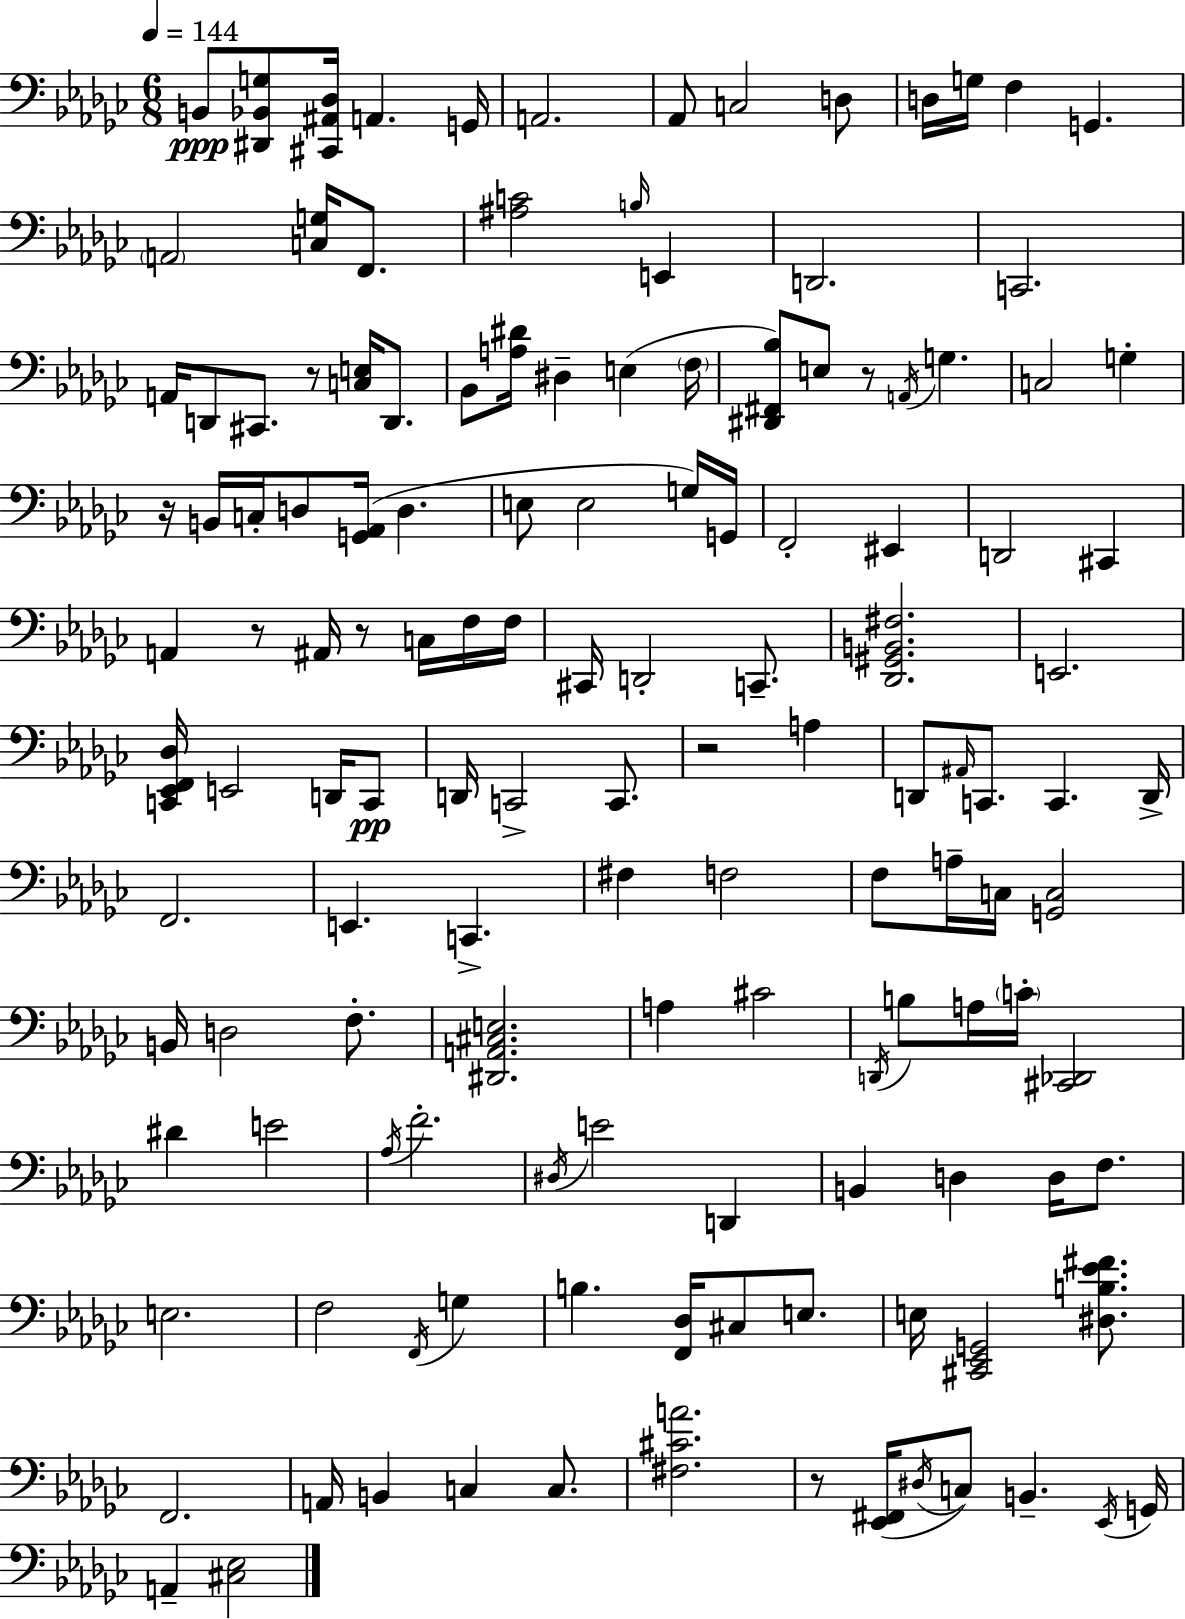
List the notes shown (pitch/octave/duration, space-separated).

B2/e [D#2,Bb2,G3]/e [C#2,A#2,Db3]/s A2/q. G2/s A2/h. Ab2/e C3/h D3/e D3/s G3/s F3/q G2/q. A2/h [C3,G3]/s F2/e. [A#3,C4]/h {B3/s} E2/q D2/h. C2/h. A2/s D2/e C#2/e. R/e [C3,E3]/s D2/e. Bb2/e [A3,D#4]/s D#3/q E3/q F3/s [D#2,F#2,Bb3]/e E3/e R/e {A2/s} G3/q. C3/h G3/q R/s B2/s C3/s D3/e [G2,Ab2]/s D3/q. E3/e E3/h G3/s G2/s F2/h E#2/q D2/h C#2/q A2/q R/e A#2/s R/e C3/s F3/s F3/s C#2/s D2/h C2/e. [Db2,G#2,B2,F#3]/h. E2/h. [C2,Eb2,F2,Db3]/s E2/h D2/s C2/e D2/s C2/h C2/e. R/h A3/q D2/e {A#2/s} C2/e. C2/q. D2/s F2/h. E2/q. C2/q. F#3/q F3/h F3/e A3/s C3/s [G2,C3]/h B2/s D3/h F3/e. [D#2,A2,C#3,E3]/h. A3/q C#4/h {D2/s} B3/e A3/s C4/s [C#2,Db2]/h D#4/q E4/h {Ab3/s} F4/h. {D#3/s} E4/h D2/q B2/q D3/q D3/s F3/e. E3/h. F3/h {F2/s} G3/q B3/q. [F2,Db3]/s C#3/e E3/e. E3/s [C#2,Eb2,G2]/h [D#3,B3,Eb4,F#4]/e. F2/h. A2/s B2/q C3/q C3/e. [F#3,C#4,A4]/h. R/e [Eb2,F#2]/s {D#3/s} C3/e B2/q. {Eb2/s} G2/s A2/q [C#3,Eb3]/h